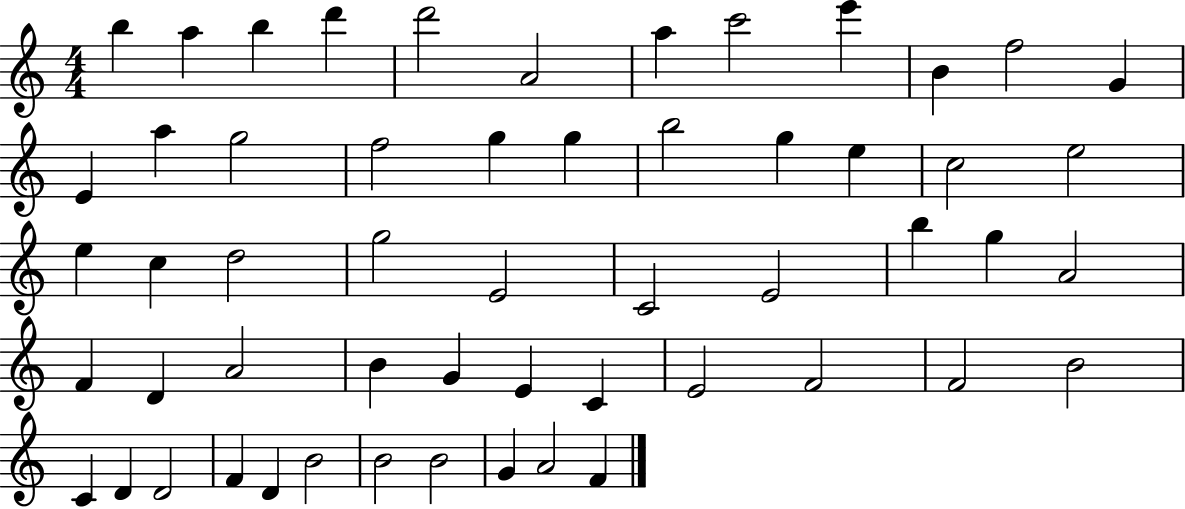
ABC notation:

X:1
T:
M:4/4
L:1/8
K:C
b2 a2 b2 d'2 | d'4 A4 | a2 c'4 e'2 | B2 f4 G2 |
E2 a2 g4 | f4 g2 g2 | b4 g2 e2 | c4 e4 |
e2 c2 d4 | g4 E4 | C4 E4 | b2 g2 A4 |
F2 D2 A4 | B2 G2 E2 C2 | E4 F4 | F4 B4 |
C2 D2 D4 | F2 D2 B4 | B4 B4 | G2 A4 F2 |]